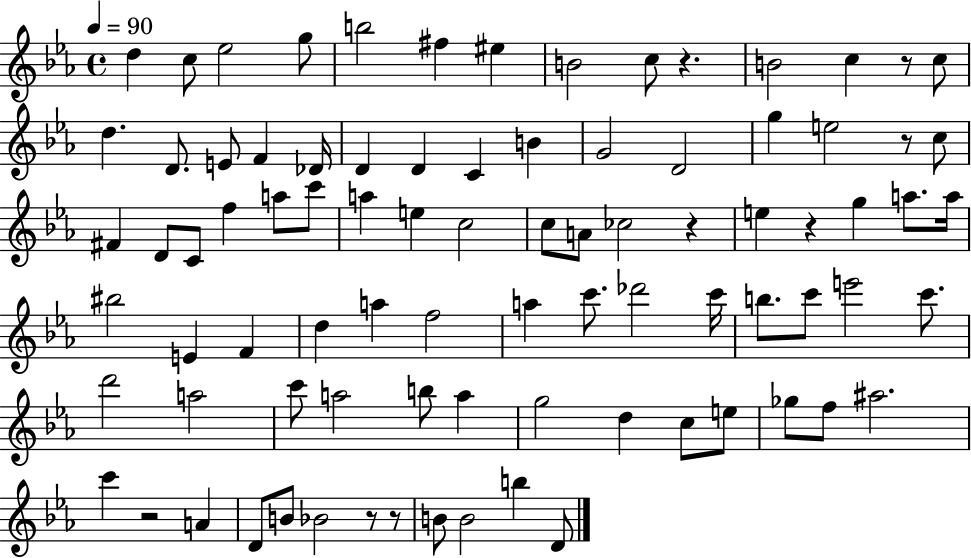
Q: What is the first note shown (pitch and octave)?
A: D5